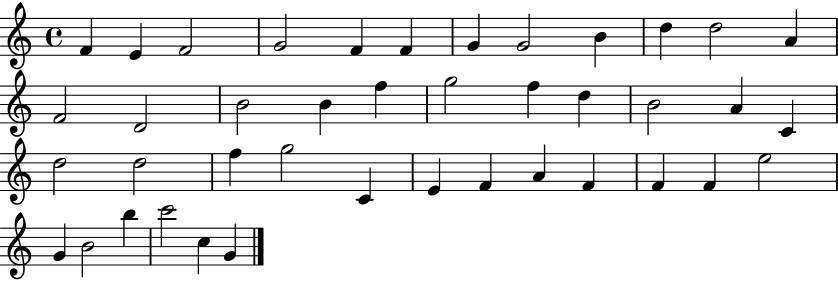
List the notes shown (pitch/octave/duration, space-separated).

F4/q E4/q F4/h G4/h F4/q F4/q G4/q G4/h B4/q D5/q D5/h A4/q F4/h D4/h B4/h B4/q F5/q G5/h F5/q D5/q B4/h A4/q C4/q D5/h D5/h F5/q G5/h C4/q E4/q F4/q A4/q F4/q F4/q F4/q E5/h G4/q B4/h B5/q C6/h C5/q G4/q